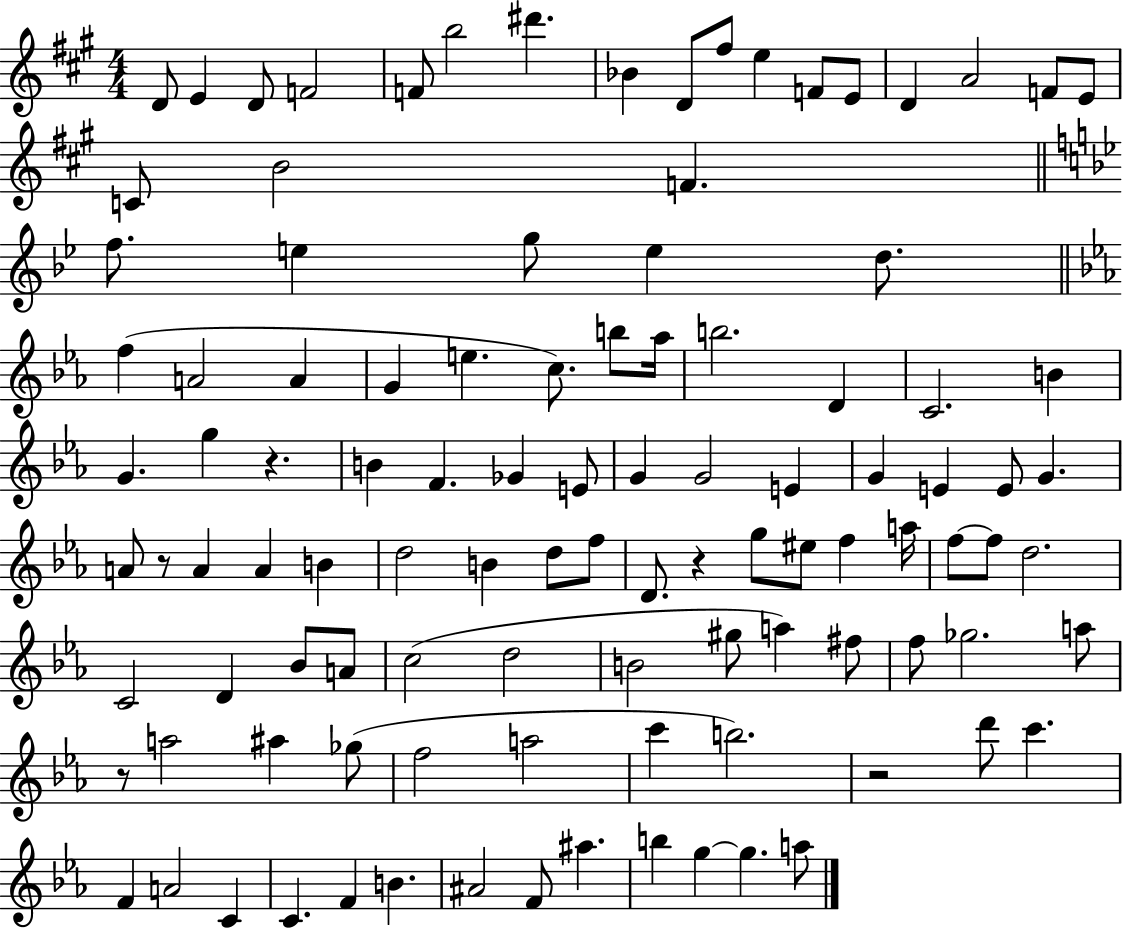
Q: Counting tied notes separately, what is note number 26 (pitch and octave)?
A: F5